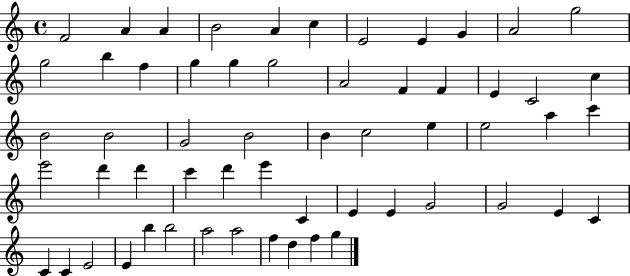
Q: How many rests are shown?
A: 0